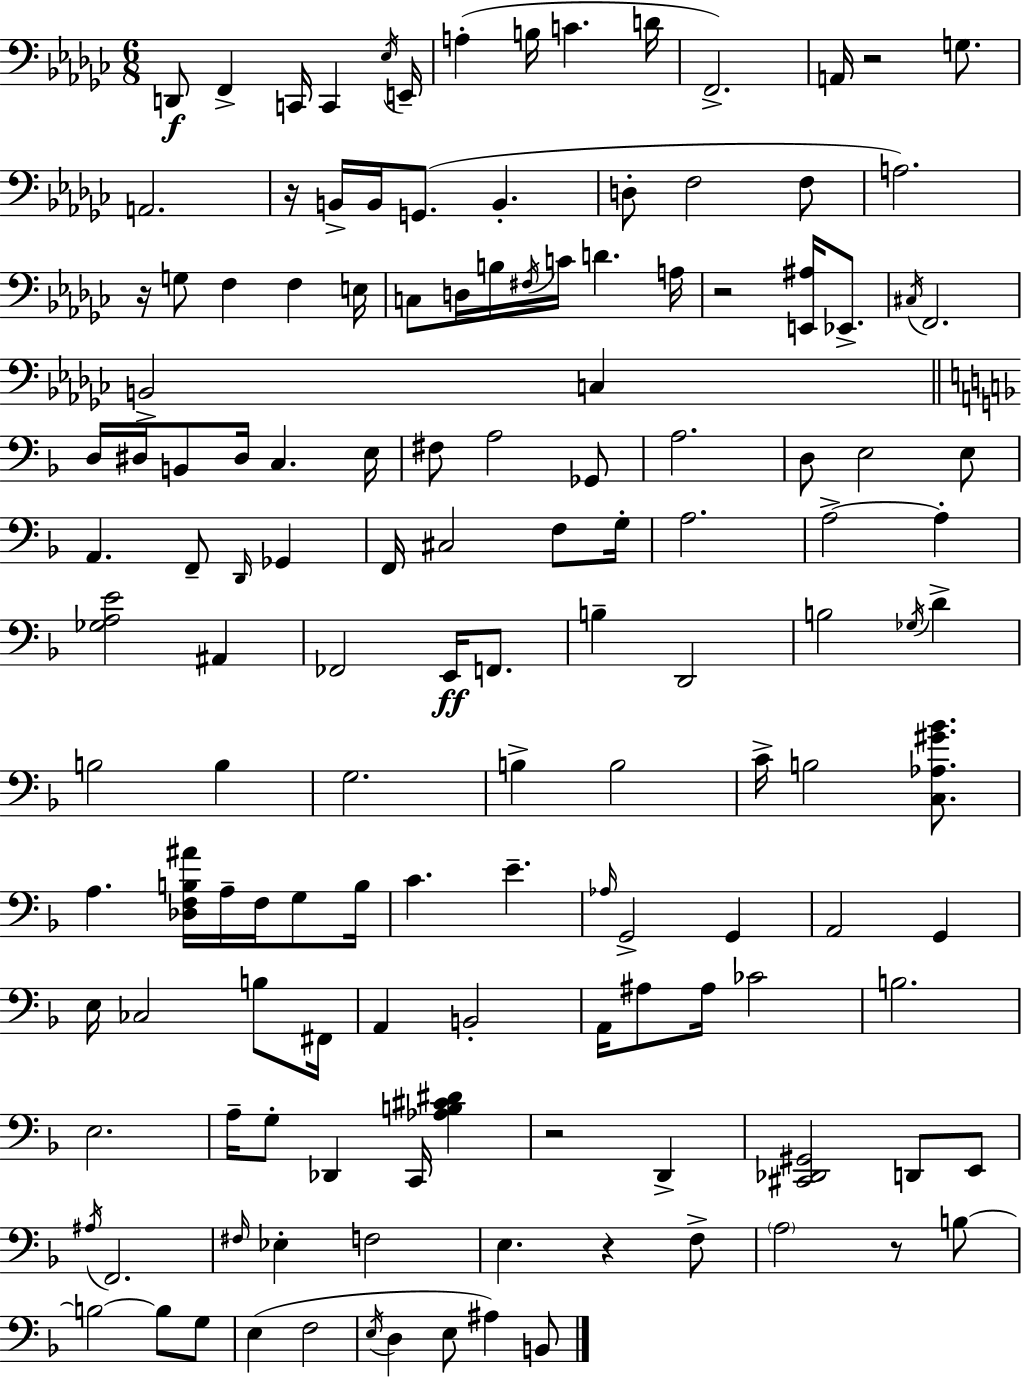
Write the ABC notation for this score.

X:1
T:
M:6/8
L:1/8
K:Ebm clef=bass
!f!=D,, !accent!F,,2 =C,,/2 =C,,2 {/E,/2} !tenuto!=E,,/2 | (.=A,2 =B,/2 =C3 =D/2 | !accent!F,,6) | =A,,/2 z4 =G,3/2 |
=A,,6 | z/2 !accent!=B,,/2 =B,,/2 (=G,,3/2 .=B,,3 | .=D, F,4 F, | =A,6) |
z/2 =G, F,2 F,2 =E,/2 | =C, =D,/2 =B,/2 {/^F,/2} =C/2 =D3 =A,/2 | z4 [=E,,^A,]/2 !accent!_E,,3/2 | {/^C,/2} F,,6 |
!accent!=B,,4 =C,2 ||
K:F clef=bass
D,/2 ^D,/2 =B,, ^D,/2 C,3 E,/2 | ^F, A,4 _G,, | A,6 | D, E,4 E, |
A,,3 !tenuto!F,, {D,,/2} _G,,2 | F,,/2 ^C,4 F, .G,/2 | A,6 | !accent!A,4- .A,2 |
[_G,A,E]4 ^A,,2 | _F,,4 !ff!E,,/2 =F,,3/2 | !tenuto!=B,2 D,,4 | =B,4 {/_G,/2} !accent!D2 |
=B,4 =B,2 | G,6 | !accent!=B,2 =B,4 | !accent!C/2 =B,4 [C,_A,^G_B]3/2 |
A,3 [_D,F,=B,^A]/2 !tenuto!=A,/2 F,/2 G, =B,/2 | C3 !tenuto!E3 | {_A,/2} !accent!G,,4 G,,2 | A,,4 G,,2 |
E,/2 _C,4 =B, ^F,,/2 | A,,2 .=B,,4 | A,,/2 ^A, ^A,/2 _C4 | =B,6 |
E,6 | !tenuto!A,/2 .G, _D,,2 C,,/2 [_A,=B,^C^D]2 | z4 !accent!D,,2 | [^C,,_D,,^G,,]4 =D,, E,, |
{/^A,/2} F,,6 | {^F,/2} ._E,2 =F,4 | E,3 z2 !accent!F, | A,4 z =B,- |
=B,4- =B, G, | (E,2 F,4 | {/E,/2} D,2 E, ^A,2) =B,, |]